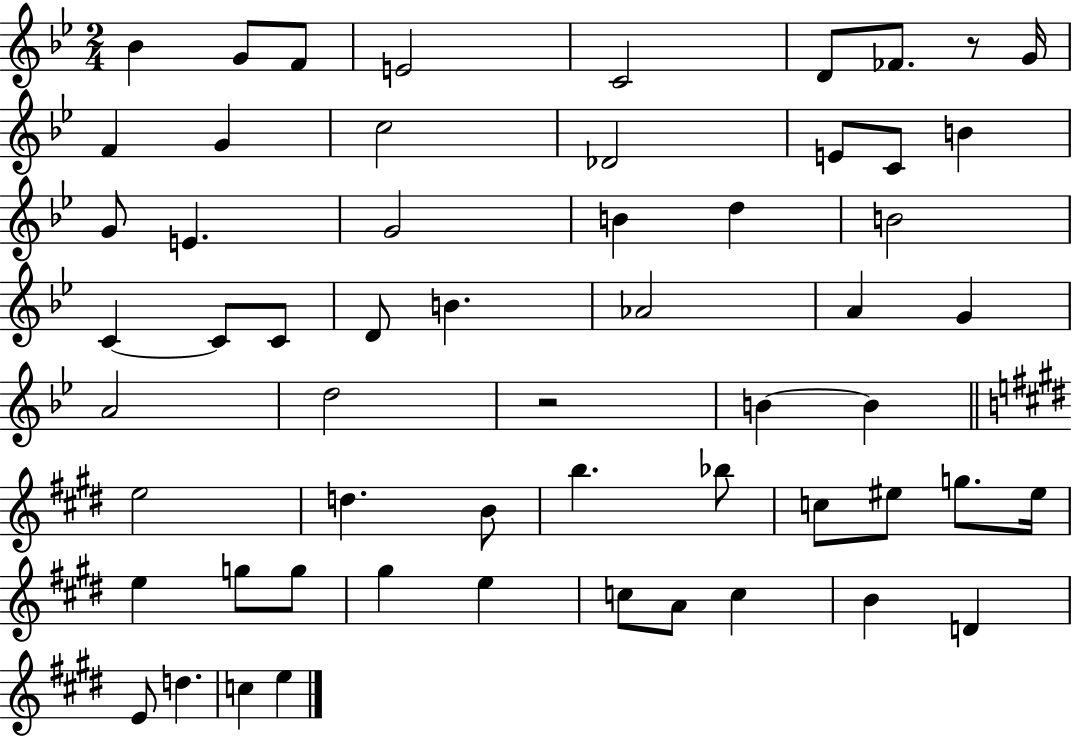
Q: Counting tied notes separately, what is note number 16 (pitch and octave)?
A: G4